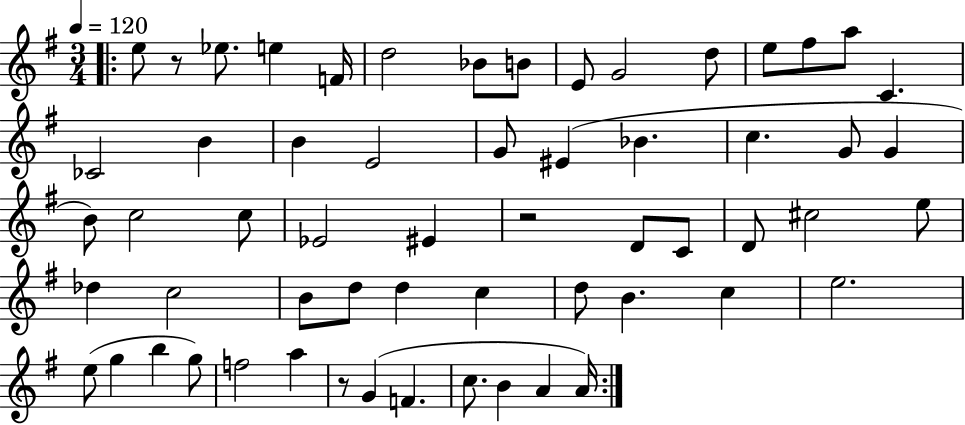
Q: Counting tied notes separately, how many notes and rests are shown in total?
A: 59